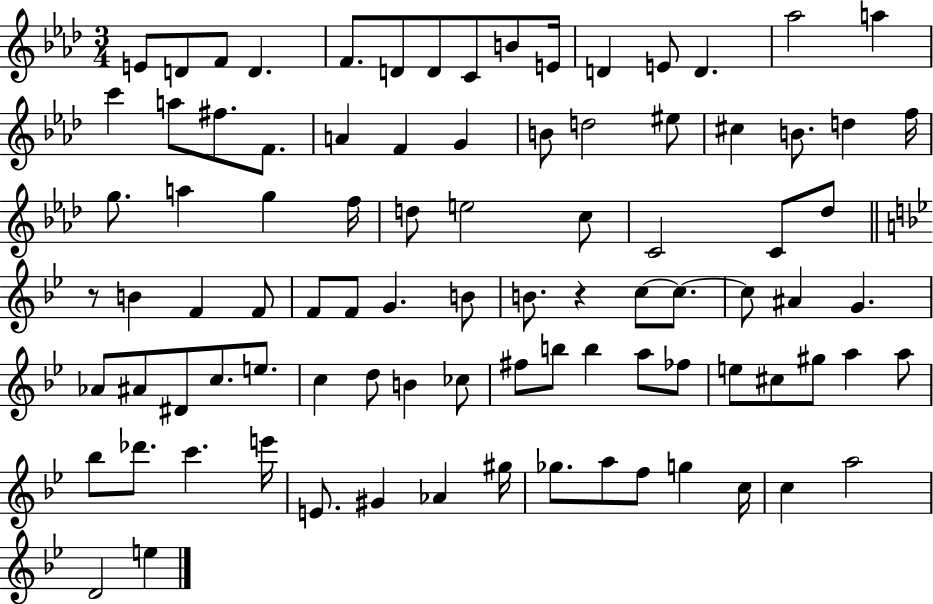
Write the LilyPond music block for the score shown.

{
  \clef treble
  \numericTimeSignature
  \time 3/4
  \key aes \major
  e'8 d'8 f'8 d'4. | f'8. d'8 d'8 c'8 b'8 e'16 | d'4 e'8 d'4. | aes''2 a''4 | \break c'''4 a''8 fis''8. f'8. | a'4 f'4 g'4 | b'8 d''2 eis''8 | cis''4 b'8. d''4 f''16 | \break g''8. a''4 g''4 f''16 | d''8 e''2 c''8 | c'2 c'8 des''8 | \bar "||" \break \key bes \major r8 b'4 f'4 f'8 | f'8 f'8 g'4. b'8 | b'8. r4 c''8~ c''8.~ | c''8 ais'4 g'4. | \break aes'8 ais'8 dis'8 c''8. e''8. | c''4 d''8 b'4 ces''8 | fis''8 b''8 b''4 a''8 fes''8 | e''8 cis''8 gis''8 a''4 a''8 | \break bes''8 des'''8. c'''4. e'''16 | e'8. gis'4 aes'4 gis''16 | ges''8. a''8 f''8 g''4 c''16 | c''4 a''2 | \break d'2 e''4 | \bar "|."
}